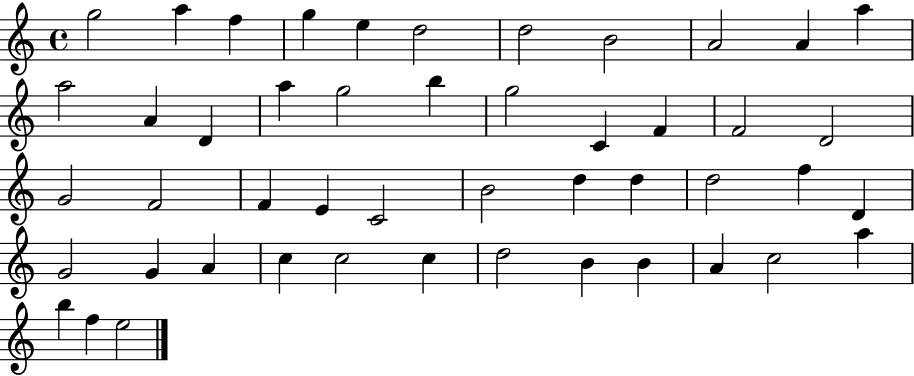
G5/h A5/q F5/q G5/q E5/q D5/h D5/h B4/h A4/h A4/q A5/q A5/h A4/q D4/q A5/q G5/h B5/q G5/h C4/q F4/q F4/h D4/h G4/h F4/h F4/q E4/q C4/h B4/h D5/q D5/q D5/h F5/q D4/q G4/h G4/q A4/q C5/q C5/h C5/q D5/h B4/q B4/q A4/q C5/h A5/q B5/q F5/q E5/h